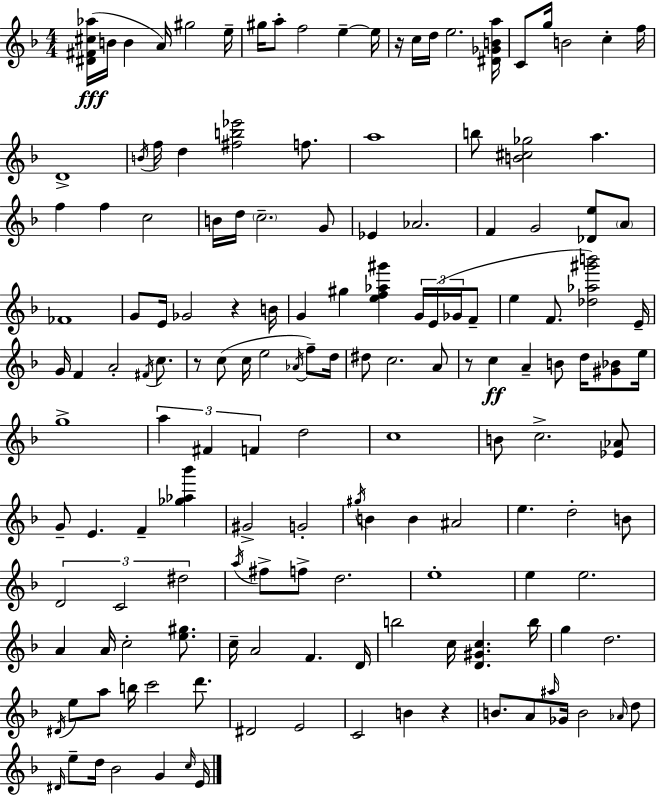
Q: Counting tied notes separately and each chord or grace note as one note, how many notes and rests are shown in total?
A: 154